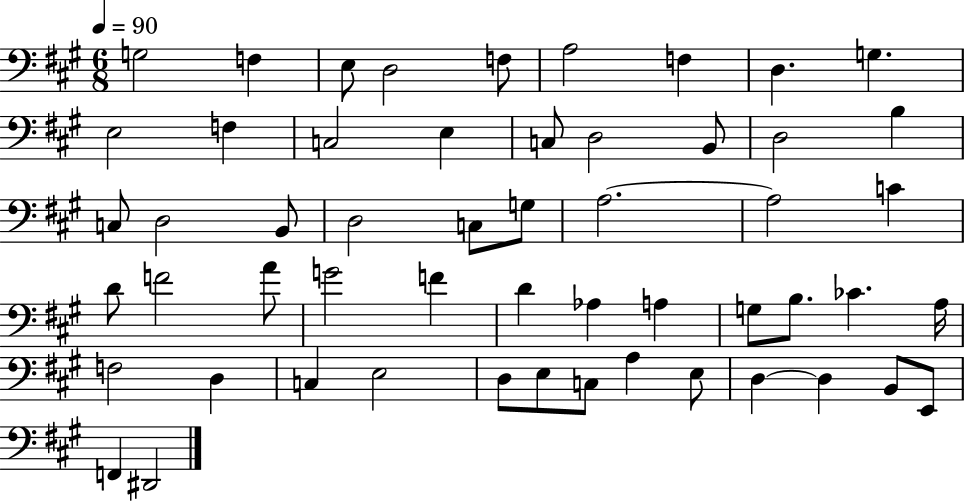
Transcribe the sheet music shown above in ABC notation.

X:1
T:
M:6/8
L:1/8
Q:1/4=90
K:A clef=bass
=G,4 =F,2 | E, D,4 =F, | A,4 =F,2 | D,3 =G,3 |
E,4 =F,2 | =C,4 E,2 | =C, D,4 B,, | D,4 B,2 |
=C, D,4 B,, | D,4 =C, =G, | A,6- | A,4 =C2 |
D =F4 A | =G4 =F2 | D2 _A,2 =A,2 | =G, B,3/2 _C3 A,/2 |
=F,4 D,2 | =C,2 E,4 | D, E, =C, A,2 E, | D,2- D,2 B,, E,, |
=F,,2 ^D,,4 |]